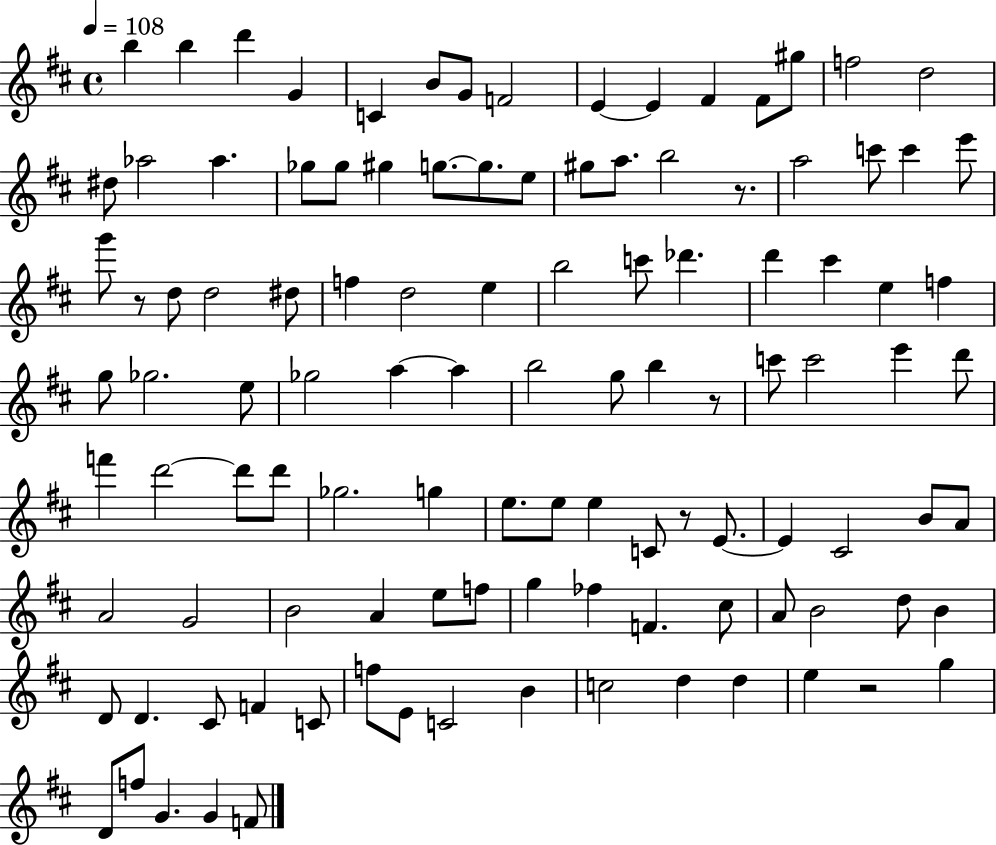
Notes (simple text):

B5/q B5/q D6/q G4/q C4/q B4/e G4/e F4/h E4/q E4/q F#4/q F#4/e G#5/e F5/h D5/h D#5/e Ab5/h Ab5/q. Gb5/e Gb5/e G#5/q G5/e. G5/e. E5/e G#5/e A5/e. B5/h R/e. A5/h C6/e C6/q E6/e G6/e R/e D5/e D5/h D#5/e F5/q D5/h E5/q B5/h C6/e Db6/q. D6/q C#6/q E5/q F5/q G5/e Gb5/h. E5/e Gb5/h A5/q A5/q B5/h G5/e B5/q R/e C6/e C6/h E6/q D6/e F6/q D6/h D6/e D6/e Gb5/h. G5/q E5/e. E5/e E5/q C4/e R/e E4/e. E4/q C#4/h B4/e A4/e A4/h G4/h B4/h A4/q E5/e F5/e G5/q Fb5/q F4/q. C#5/e A4/e B4/h D5/e B4/q D4/e D4/q. C#4/e F4/q C4/e F5/e E4/e C4/h B4/q C5/h D5/q D5/q E5/q R/h G5/q D4/e F5/e G4/q. G4/q F4/e